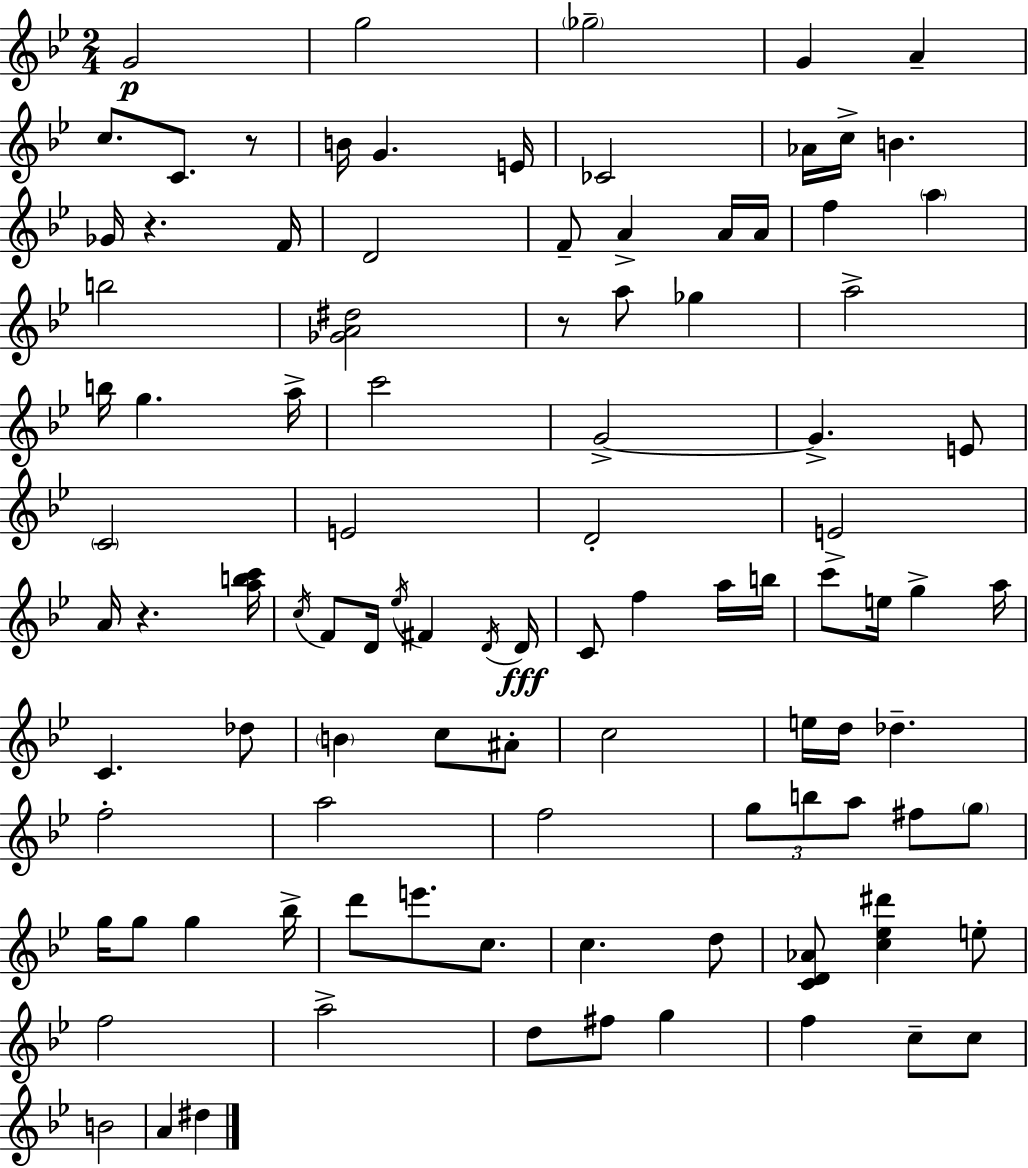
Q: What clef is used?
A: treble